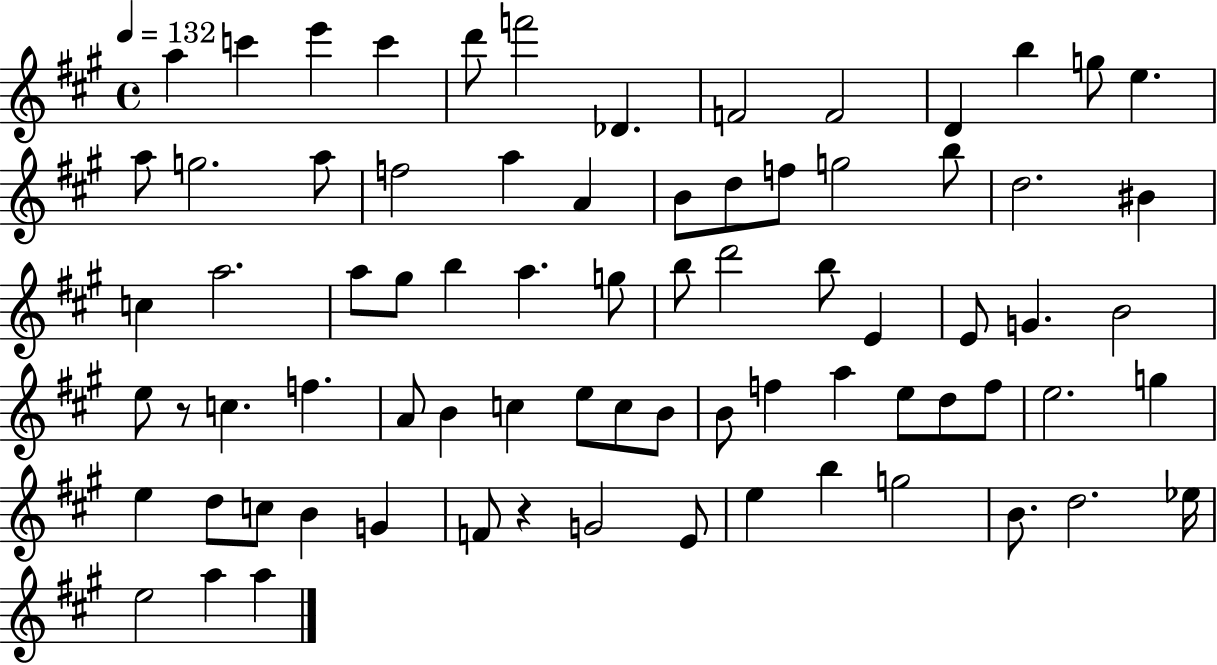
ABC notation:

X:1
T:
M:C
L:1/8
Q:1/4=132
K:A
a2 =c'2 e'2 =c'2 | d' =f'4 _D3 | =F4 =F4 | D2 b2 =g e3 |
a =g6 a | =f4 a2 A2 | B d =f =g4 b | d6 ^B2 |
=c2 a6 | a g b2 a3 =g | b d'4 b E2 | E =G3 B4 |
e z =c3 =f3 | A B2 =c2 e =c B | B =f2 a2 e d =f | e6 =g2 |
e2 d =c B2 =G2 | =F z2 =G4 E | e2 b2 =g4 | B3/2 d6 _e/2 |
e4 a2 a2 |]